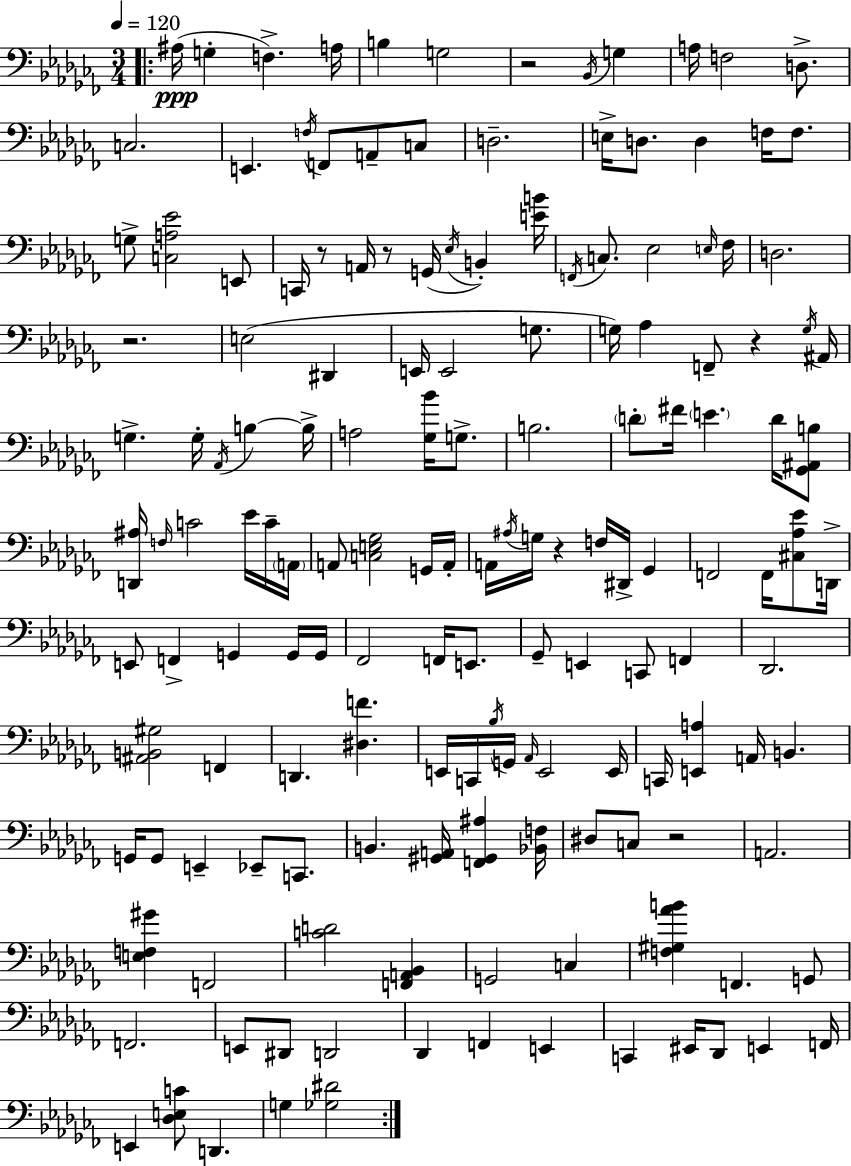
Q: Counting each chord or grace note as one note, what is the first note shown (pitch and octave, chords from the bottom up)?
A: A#3